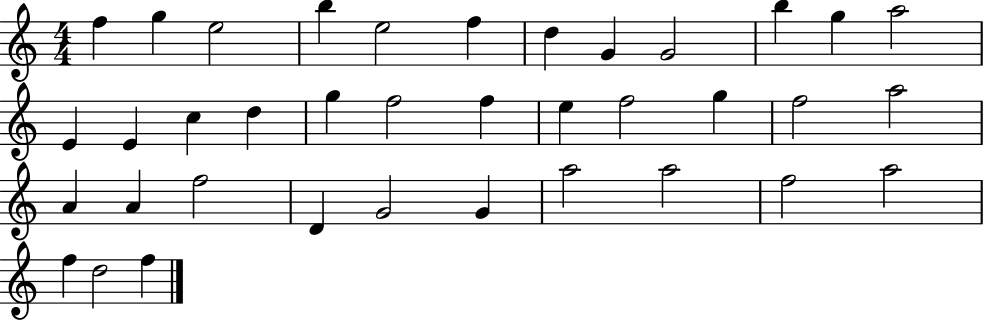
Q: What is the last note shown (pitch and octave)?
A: F5